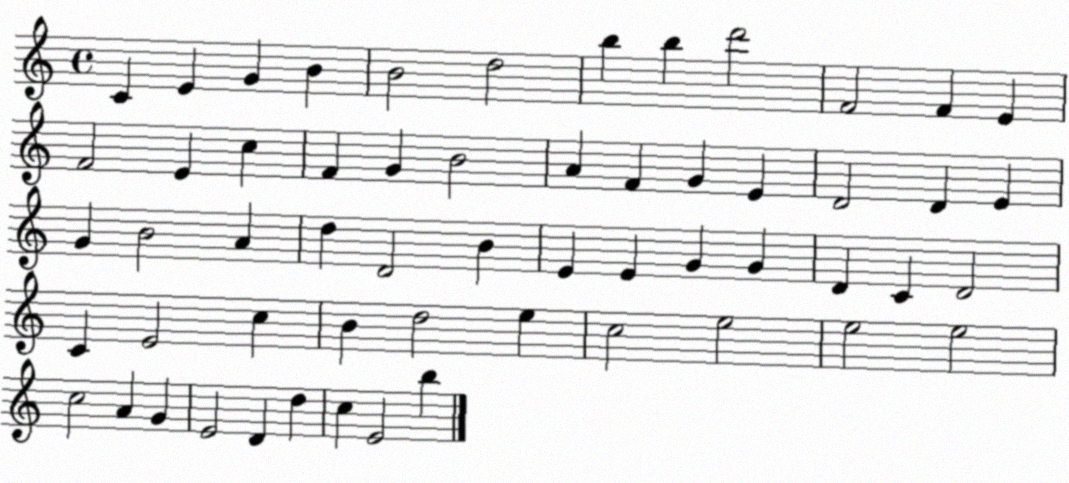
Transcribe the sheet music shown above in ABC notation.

X:1
T:
M:C
L:1/8
K:C
C2 E2 G2 B2 | B4 d4 | b2 b2 d'4 | F4 F2 E2 |
F4 E2 c2 | F2 G2 B4 | A2 F2 G2 E2 | D4 D2 E2 |
G2 B4 A2 | d2 D4 B2 | E2 E2 G2 G2 | D2 C2 D4 |
C2 E4 c2 | B2 d4 e2 | c4 e4 | e4 e4 |
c4 A2 G2 | E4 D2 d2 | c2 E4 b2 |]